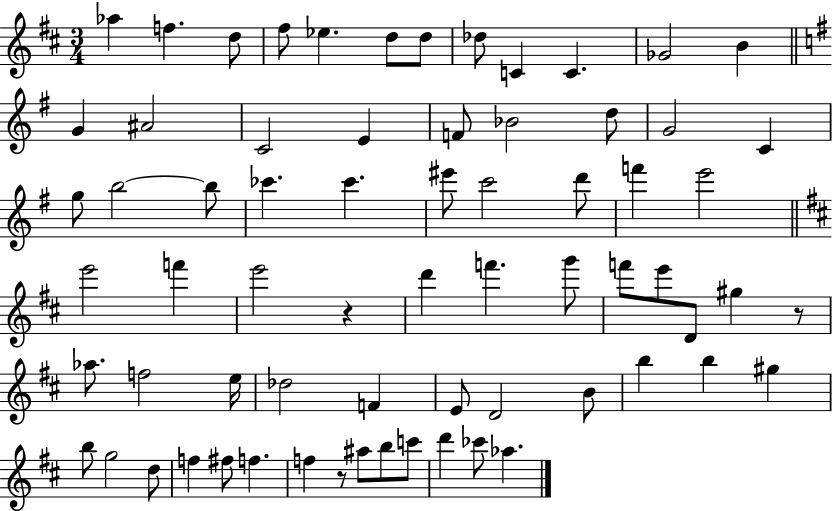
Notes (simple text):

Ab5/q F5/q. D5/e F#5/e Eb5/q. D5/e D5/e Db5/e C4/q C4/q. Gb4/h B4/q G4/q A#4/h C4/h E4/q F4/e Bb4/h D5/e G4/h C4/q G5/e B5/h B5/e Cb6/q. Cb6/q. E#6/e C6/h D6/e F6/q E6/h E6/h F6/q E6/h R/q D6/q F6/q. G6/e F6/e E6/e D4/e G#5/q R/e Ab5/e. F5/h E5/s Db5/h F4/q E4/e D4/h B4/e B5/q B5/q G#5/q B5/e G5/h D5/e F5/q F#5/e F5/q. F5/q R/e A#5/e B5/e C6/e D6/q Cb6/e Ab5/q.